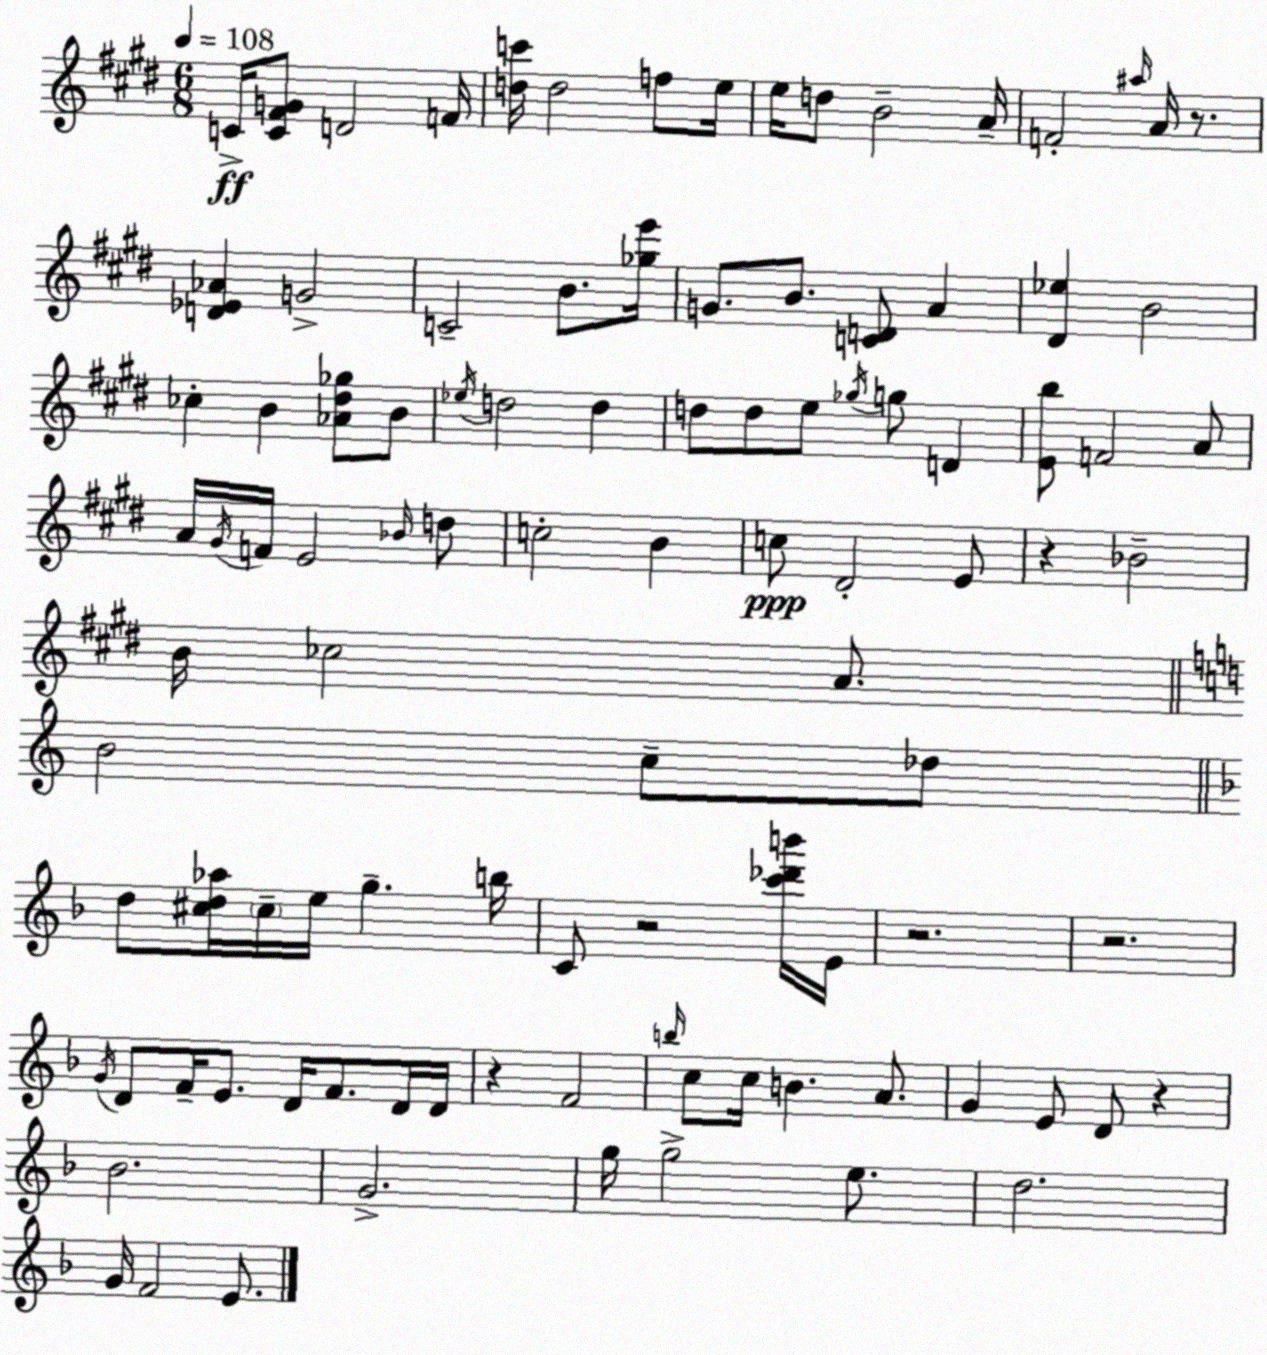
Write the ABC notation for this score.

X:1
T:
M:6/8
L:1/8
Q:1/4=108
K:E
!ff!!accent!=C/2 [=CF=G] =D4 =F/2 | [=d=c']/2 =d4 =f e/2 | e/2 =d !tenuto!B4 !tenuto!A/2 | .=F4 {^a/2} =A/2 z3/2 |
[=D_E_A]2 !accent!=G4 | !tenuto!=C4 B3/2 [_ge']/2 | =G3/2 B3/2 [=C=D] A2 | [D_e]2 B4 |
._c2 B2 [_Ad_g] B | {/_e/2} =d4 =d2 | =d =d e {/_g/2} =g =D2 | [Eb] =F4 A |
A/2 {/G/2} =F/2 E4 {_B/2} =d | .=c4 B2 | !ppp!=c .D4 E | z2 !tenuto!_B4 |
B/2 _c4 A3/2 ||
K:Am
B4 !tenuto!c _d ||
K:F
d [^cd_a]/2 !tenuto!^c/2 e/2 !tenuto!g3 =b/2 | C z4 [c'_d'=b']/2 E/2 | z6 | z6 |
{/G/2} D !tenuto!F/2 E3/2 D/2 F3/2 D/2 D/2 | z2 F4 | {=b/2} c c/2 =B3 A3/2 | G2 E D z2 |
B6 | !accent!G6 | g/2 !accent!g4 e3/2 | d6 |
G/2 F4 E3/2 |]